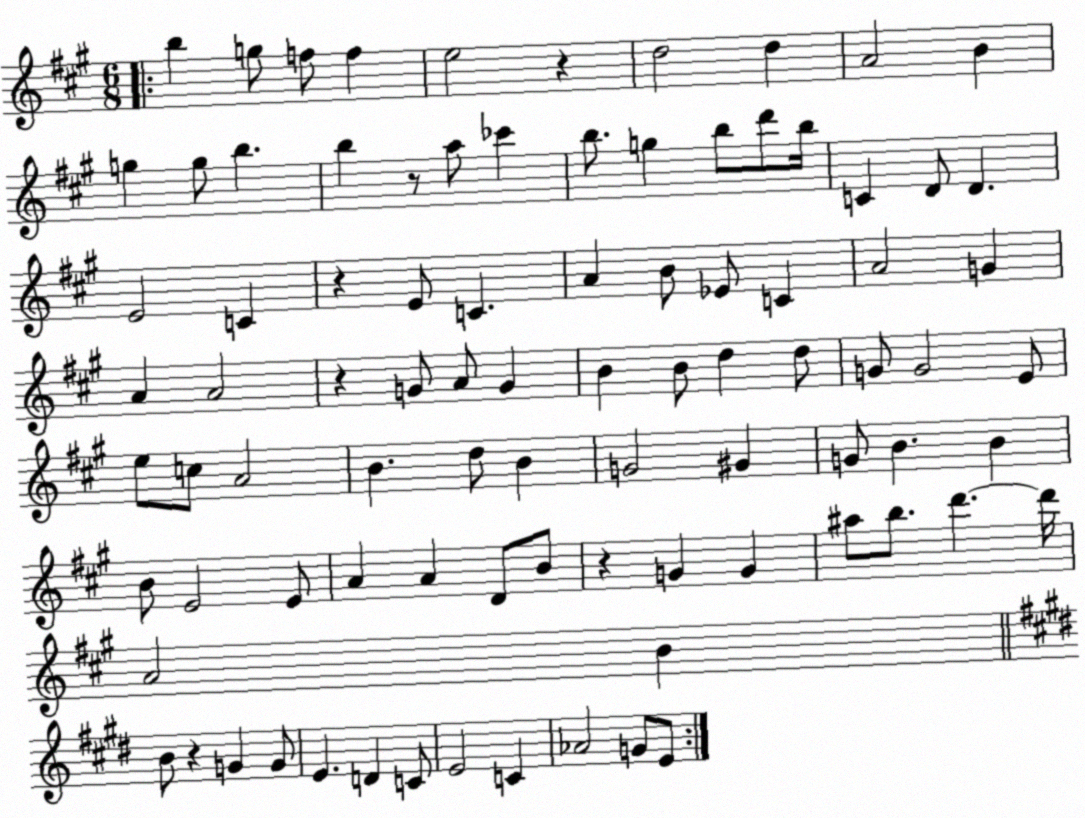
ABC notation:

X:1
T:
M:6/8
L:1/8
K:A
|: b2 =g =f =f2 | e4 z2 | d4 d2 | A4 B2 |
=g2 =g b3 | b2 z a _c'2 | b3/2 =g2 b d' b/2 | =C2 D D3 |
E4 =C2 | z2 E =C3 | A2 B _E =C2 | A4 =G2 |
A2 A4 | z2 =G A =G2 | B2 B d2 d | =G =G4 E |
e =c A4 | B3 d B2 | =G4 ^G2 | =G B3 B2 |
B E4 E | A2 A2 D B | z2 =G2 =G2 | ^a b3/2 d'3- d'/2 |
A4 B2 ||
K:E
B z2 =G2 =G | E3 =D2 =C | E4 =C2 | _A4 =G E :|